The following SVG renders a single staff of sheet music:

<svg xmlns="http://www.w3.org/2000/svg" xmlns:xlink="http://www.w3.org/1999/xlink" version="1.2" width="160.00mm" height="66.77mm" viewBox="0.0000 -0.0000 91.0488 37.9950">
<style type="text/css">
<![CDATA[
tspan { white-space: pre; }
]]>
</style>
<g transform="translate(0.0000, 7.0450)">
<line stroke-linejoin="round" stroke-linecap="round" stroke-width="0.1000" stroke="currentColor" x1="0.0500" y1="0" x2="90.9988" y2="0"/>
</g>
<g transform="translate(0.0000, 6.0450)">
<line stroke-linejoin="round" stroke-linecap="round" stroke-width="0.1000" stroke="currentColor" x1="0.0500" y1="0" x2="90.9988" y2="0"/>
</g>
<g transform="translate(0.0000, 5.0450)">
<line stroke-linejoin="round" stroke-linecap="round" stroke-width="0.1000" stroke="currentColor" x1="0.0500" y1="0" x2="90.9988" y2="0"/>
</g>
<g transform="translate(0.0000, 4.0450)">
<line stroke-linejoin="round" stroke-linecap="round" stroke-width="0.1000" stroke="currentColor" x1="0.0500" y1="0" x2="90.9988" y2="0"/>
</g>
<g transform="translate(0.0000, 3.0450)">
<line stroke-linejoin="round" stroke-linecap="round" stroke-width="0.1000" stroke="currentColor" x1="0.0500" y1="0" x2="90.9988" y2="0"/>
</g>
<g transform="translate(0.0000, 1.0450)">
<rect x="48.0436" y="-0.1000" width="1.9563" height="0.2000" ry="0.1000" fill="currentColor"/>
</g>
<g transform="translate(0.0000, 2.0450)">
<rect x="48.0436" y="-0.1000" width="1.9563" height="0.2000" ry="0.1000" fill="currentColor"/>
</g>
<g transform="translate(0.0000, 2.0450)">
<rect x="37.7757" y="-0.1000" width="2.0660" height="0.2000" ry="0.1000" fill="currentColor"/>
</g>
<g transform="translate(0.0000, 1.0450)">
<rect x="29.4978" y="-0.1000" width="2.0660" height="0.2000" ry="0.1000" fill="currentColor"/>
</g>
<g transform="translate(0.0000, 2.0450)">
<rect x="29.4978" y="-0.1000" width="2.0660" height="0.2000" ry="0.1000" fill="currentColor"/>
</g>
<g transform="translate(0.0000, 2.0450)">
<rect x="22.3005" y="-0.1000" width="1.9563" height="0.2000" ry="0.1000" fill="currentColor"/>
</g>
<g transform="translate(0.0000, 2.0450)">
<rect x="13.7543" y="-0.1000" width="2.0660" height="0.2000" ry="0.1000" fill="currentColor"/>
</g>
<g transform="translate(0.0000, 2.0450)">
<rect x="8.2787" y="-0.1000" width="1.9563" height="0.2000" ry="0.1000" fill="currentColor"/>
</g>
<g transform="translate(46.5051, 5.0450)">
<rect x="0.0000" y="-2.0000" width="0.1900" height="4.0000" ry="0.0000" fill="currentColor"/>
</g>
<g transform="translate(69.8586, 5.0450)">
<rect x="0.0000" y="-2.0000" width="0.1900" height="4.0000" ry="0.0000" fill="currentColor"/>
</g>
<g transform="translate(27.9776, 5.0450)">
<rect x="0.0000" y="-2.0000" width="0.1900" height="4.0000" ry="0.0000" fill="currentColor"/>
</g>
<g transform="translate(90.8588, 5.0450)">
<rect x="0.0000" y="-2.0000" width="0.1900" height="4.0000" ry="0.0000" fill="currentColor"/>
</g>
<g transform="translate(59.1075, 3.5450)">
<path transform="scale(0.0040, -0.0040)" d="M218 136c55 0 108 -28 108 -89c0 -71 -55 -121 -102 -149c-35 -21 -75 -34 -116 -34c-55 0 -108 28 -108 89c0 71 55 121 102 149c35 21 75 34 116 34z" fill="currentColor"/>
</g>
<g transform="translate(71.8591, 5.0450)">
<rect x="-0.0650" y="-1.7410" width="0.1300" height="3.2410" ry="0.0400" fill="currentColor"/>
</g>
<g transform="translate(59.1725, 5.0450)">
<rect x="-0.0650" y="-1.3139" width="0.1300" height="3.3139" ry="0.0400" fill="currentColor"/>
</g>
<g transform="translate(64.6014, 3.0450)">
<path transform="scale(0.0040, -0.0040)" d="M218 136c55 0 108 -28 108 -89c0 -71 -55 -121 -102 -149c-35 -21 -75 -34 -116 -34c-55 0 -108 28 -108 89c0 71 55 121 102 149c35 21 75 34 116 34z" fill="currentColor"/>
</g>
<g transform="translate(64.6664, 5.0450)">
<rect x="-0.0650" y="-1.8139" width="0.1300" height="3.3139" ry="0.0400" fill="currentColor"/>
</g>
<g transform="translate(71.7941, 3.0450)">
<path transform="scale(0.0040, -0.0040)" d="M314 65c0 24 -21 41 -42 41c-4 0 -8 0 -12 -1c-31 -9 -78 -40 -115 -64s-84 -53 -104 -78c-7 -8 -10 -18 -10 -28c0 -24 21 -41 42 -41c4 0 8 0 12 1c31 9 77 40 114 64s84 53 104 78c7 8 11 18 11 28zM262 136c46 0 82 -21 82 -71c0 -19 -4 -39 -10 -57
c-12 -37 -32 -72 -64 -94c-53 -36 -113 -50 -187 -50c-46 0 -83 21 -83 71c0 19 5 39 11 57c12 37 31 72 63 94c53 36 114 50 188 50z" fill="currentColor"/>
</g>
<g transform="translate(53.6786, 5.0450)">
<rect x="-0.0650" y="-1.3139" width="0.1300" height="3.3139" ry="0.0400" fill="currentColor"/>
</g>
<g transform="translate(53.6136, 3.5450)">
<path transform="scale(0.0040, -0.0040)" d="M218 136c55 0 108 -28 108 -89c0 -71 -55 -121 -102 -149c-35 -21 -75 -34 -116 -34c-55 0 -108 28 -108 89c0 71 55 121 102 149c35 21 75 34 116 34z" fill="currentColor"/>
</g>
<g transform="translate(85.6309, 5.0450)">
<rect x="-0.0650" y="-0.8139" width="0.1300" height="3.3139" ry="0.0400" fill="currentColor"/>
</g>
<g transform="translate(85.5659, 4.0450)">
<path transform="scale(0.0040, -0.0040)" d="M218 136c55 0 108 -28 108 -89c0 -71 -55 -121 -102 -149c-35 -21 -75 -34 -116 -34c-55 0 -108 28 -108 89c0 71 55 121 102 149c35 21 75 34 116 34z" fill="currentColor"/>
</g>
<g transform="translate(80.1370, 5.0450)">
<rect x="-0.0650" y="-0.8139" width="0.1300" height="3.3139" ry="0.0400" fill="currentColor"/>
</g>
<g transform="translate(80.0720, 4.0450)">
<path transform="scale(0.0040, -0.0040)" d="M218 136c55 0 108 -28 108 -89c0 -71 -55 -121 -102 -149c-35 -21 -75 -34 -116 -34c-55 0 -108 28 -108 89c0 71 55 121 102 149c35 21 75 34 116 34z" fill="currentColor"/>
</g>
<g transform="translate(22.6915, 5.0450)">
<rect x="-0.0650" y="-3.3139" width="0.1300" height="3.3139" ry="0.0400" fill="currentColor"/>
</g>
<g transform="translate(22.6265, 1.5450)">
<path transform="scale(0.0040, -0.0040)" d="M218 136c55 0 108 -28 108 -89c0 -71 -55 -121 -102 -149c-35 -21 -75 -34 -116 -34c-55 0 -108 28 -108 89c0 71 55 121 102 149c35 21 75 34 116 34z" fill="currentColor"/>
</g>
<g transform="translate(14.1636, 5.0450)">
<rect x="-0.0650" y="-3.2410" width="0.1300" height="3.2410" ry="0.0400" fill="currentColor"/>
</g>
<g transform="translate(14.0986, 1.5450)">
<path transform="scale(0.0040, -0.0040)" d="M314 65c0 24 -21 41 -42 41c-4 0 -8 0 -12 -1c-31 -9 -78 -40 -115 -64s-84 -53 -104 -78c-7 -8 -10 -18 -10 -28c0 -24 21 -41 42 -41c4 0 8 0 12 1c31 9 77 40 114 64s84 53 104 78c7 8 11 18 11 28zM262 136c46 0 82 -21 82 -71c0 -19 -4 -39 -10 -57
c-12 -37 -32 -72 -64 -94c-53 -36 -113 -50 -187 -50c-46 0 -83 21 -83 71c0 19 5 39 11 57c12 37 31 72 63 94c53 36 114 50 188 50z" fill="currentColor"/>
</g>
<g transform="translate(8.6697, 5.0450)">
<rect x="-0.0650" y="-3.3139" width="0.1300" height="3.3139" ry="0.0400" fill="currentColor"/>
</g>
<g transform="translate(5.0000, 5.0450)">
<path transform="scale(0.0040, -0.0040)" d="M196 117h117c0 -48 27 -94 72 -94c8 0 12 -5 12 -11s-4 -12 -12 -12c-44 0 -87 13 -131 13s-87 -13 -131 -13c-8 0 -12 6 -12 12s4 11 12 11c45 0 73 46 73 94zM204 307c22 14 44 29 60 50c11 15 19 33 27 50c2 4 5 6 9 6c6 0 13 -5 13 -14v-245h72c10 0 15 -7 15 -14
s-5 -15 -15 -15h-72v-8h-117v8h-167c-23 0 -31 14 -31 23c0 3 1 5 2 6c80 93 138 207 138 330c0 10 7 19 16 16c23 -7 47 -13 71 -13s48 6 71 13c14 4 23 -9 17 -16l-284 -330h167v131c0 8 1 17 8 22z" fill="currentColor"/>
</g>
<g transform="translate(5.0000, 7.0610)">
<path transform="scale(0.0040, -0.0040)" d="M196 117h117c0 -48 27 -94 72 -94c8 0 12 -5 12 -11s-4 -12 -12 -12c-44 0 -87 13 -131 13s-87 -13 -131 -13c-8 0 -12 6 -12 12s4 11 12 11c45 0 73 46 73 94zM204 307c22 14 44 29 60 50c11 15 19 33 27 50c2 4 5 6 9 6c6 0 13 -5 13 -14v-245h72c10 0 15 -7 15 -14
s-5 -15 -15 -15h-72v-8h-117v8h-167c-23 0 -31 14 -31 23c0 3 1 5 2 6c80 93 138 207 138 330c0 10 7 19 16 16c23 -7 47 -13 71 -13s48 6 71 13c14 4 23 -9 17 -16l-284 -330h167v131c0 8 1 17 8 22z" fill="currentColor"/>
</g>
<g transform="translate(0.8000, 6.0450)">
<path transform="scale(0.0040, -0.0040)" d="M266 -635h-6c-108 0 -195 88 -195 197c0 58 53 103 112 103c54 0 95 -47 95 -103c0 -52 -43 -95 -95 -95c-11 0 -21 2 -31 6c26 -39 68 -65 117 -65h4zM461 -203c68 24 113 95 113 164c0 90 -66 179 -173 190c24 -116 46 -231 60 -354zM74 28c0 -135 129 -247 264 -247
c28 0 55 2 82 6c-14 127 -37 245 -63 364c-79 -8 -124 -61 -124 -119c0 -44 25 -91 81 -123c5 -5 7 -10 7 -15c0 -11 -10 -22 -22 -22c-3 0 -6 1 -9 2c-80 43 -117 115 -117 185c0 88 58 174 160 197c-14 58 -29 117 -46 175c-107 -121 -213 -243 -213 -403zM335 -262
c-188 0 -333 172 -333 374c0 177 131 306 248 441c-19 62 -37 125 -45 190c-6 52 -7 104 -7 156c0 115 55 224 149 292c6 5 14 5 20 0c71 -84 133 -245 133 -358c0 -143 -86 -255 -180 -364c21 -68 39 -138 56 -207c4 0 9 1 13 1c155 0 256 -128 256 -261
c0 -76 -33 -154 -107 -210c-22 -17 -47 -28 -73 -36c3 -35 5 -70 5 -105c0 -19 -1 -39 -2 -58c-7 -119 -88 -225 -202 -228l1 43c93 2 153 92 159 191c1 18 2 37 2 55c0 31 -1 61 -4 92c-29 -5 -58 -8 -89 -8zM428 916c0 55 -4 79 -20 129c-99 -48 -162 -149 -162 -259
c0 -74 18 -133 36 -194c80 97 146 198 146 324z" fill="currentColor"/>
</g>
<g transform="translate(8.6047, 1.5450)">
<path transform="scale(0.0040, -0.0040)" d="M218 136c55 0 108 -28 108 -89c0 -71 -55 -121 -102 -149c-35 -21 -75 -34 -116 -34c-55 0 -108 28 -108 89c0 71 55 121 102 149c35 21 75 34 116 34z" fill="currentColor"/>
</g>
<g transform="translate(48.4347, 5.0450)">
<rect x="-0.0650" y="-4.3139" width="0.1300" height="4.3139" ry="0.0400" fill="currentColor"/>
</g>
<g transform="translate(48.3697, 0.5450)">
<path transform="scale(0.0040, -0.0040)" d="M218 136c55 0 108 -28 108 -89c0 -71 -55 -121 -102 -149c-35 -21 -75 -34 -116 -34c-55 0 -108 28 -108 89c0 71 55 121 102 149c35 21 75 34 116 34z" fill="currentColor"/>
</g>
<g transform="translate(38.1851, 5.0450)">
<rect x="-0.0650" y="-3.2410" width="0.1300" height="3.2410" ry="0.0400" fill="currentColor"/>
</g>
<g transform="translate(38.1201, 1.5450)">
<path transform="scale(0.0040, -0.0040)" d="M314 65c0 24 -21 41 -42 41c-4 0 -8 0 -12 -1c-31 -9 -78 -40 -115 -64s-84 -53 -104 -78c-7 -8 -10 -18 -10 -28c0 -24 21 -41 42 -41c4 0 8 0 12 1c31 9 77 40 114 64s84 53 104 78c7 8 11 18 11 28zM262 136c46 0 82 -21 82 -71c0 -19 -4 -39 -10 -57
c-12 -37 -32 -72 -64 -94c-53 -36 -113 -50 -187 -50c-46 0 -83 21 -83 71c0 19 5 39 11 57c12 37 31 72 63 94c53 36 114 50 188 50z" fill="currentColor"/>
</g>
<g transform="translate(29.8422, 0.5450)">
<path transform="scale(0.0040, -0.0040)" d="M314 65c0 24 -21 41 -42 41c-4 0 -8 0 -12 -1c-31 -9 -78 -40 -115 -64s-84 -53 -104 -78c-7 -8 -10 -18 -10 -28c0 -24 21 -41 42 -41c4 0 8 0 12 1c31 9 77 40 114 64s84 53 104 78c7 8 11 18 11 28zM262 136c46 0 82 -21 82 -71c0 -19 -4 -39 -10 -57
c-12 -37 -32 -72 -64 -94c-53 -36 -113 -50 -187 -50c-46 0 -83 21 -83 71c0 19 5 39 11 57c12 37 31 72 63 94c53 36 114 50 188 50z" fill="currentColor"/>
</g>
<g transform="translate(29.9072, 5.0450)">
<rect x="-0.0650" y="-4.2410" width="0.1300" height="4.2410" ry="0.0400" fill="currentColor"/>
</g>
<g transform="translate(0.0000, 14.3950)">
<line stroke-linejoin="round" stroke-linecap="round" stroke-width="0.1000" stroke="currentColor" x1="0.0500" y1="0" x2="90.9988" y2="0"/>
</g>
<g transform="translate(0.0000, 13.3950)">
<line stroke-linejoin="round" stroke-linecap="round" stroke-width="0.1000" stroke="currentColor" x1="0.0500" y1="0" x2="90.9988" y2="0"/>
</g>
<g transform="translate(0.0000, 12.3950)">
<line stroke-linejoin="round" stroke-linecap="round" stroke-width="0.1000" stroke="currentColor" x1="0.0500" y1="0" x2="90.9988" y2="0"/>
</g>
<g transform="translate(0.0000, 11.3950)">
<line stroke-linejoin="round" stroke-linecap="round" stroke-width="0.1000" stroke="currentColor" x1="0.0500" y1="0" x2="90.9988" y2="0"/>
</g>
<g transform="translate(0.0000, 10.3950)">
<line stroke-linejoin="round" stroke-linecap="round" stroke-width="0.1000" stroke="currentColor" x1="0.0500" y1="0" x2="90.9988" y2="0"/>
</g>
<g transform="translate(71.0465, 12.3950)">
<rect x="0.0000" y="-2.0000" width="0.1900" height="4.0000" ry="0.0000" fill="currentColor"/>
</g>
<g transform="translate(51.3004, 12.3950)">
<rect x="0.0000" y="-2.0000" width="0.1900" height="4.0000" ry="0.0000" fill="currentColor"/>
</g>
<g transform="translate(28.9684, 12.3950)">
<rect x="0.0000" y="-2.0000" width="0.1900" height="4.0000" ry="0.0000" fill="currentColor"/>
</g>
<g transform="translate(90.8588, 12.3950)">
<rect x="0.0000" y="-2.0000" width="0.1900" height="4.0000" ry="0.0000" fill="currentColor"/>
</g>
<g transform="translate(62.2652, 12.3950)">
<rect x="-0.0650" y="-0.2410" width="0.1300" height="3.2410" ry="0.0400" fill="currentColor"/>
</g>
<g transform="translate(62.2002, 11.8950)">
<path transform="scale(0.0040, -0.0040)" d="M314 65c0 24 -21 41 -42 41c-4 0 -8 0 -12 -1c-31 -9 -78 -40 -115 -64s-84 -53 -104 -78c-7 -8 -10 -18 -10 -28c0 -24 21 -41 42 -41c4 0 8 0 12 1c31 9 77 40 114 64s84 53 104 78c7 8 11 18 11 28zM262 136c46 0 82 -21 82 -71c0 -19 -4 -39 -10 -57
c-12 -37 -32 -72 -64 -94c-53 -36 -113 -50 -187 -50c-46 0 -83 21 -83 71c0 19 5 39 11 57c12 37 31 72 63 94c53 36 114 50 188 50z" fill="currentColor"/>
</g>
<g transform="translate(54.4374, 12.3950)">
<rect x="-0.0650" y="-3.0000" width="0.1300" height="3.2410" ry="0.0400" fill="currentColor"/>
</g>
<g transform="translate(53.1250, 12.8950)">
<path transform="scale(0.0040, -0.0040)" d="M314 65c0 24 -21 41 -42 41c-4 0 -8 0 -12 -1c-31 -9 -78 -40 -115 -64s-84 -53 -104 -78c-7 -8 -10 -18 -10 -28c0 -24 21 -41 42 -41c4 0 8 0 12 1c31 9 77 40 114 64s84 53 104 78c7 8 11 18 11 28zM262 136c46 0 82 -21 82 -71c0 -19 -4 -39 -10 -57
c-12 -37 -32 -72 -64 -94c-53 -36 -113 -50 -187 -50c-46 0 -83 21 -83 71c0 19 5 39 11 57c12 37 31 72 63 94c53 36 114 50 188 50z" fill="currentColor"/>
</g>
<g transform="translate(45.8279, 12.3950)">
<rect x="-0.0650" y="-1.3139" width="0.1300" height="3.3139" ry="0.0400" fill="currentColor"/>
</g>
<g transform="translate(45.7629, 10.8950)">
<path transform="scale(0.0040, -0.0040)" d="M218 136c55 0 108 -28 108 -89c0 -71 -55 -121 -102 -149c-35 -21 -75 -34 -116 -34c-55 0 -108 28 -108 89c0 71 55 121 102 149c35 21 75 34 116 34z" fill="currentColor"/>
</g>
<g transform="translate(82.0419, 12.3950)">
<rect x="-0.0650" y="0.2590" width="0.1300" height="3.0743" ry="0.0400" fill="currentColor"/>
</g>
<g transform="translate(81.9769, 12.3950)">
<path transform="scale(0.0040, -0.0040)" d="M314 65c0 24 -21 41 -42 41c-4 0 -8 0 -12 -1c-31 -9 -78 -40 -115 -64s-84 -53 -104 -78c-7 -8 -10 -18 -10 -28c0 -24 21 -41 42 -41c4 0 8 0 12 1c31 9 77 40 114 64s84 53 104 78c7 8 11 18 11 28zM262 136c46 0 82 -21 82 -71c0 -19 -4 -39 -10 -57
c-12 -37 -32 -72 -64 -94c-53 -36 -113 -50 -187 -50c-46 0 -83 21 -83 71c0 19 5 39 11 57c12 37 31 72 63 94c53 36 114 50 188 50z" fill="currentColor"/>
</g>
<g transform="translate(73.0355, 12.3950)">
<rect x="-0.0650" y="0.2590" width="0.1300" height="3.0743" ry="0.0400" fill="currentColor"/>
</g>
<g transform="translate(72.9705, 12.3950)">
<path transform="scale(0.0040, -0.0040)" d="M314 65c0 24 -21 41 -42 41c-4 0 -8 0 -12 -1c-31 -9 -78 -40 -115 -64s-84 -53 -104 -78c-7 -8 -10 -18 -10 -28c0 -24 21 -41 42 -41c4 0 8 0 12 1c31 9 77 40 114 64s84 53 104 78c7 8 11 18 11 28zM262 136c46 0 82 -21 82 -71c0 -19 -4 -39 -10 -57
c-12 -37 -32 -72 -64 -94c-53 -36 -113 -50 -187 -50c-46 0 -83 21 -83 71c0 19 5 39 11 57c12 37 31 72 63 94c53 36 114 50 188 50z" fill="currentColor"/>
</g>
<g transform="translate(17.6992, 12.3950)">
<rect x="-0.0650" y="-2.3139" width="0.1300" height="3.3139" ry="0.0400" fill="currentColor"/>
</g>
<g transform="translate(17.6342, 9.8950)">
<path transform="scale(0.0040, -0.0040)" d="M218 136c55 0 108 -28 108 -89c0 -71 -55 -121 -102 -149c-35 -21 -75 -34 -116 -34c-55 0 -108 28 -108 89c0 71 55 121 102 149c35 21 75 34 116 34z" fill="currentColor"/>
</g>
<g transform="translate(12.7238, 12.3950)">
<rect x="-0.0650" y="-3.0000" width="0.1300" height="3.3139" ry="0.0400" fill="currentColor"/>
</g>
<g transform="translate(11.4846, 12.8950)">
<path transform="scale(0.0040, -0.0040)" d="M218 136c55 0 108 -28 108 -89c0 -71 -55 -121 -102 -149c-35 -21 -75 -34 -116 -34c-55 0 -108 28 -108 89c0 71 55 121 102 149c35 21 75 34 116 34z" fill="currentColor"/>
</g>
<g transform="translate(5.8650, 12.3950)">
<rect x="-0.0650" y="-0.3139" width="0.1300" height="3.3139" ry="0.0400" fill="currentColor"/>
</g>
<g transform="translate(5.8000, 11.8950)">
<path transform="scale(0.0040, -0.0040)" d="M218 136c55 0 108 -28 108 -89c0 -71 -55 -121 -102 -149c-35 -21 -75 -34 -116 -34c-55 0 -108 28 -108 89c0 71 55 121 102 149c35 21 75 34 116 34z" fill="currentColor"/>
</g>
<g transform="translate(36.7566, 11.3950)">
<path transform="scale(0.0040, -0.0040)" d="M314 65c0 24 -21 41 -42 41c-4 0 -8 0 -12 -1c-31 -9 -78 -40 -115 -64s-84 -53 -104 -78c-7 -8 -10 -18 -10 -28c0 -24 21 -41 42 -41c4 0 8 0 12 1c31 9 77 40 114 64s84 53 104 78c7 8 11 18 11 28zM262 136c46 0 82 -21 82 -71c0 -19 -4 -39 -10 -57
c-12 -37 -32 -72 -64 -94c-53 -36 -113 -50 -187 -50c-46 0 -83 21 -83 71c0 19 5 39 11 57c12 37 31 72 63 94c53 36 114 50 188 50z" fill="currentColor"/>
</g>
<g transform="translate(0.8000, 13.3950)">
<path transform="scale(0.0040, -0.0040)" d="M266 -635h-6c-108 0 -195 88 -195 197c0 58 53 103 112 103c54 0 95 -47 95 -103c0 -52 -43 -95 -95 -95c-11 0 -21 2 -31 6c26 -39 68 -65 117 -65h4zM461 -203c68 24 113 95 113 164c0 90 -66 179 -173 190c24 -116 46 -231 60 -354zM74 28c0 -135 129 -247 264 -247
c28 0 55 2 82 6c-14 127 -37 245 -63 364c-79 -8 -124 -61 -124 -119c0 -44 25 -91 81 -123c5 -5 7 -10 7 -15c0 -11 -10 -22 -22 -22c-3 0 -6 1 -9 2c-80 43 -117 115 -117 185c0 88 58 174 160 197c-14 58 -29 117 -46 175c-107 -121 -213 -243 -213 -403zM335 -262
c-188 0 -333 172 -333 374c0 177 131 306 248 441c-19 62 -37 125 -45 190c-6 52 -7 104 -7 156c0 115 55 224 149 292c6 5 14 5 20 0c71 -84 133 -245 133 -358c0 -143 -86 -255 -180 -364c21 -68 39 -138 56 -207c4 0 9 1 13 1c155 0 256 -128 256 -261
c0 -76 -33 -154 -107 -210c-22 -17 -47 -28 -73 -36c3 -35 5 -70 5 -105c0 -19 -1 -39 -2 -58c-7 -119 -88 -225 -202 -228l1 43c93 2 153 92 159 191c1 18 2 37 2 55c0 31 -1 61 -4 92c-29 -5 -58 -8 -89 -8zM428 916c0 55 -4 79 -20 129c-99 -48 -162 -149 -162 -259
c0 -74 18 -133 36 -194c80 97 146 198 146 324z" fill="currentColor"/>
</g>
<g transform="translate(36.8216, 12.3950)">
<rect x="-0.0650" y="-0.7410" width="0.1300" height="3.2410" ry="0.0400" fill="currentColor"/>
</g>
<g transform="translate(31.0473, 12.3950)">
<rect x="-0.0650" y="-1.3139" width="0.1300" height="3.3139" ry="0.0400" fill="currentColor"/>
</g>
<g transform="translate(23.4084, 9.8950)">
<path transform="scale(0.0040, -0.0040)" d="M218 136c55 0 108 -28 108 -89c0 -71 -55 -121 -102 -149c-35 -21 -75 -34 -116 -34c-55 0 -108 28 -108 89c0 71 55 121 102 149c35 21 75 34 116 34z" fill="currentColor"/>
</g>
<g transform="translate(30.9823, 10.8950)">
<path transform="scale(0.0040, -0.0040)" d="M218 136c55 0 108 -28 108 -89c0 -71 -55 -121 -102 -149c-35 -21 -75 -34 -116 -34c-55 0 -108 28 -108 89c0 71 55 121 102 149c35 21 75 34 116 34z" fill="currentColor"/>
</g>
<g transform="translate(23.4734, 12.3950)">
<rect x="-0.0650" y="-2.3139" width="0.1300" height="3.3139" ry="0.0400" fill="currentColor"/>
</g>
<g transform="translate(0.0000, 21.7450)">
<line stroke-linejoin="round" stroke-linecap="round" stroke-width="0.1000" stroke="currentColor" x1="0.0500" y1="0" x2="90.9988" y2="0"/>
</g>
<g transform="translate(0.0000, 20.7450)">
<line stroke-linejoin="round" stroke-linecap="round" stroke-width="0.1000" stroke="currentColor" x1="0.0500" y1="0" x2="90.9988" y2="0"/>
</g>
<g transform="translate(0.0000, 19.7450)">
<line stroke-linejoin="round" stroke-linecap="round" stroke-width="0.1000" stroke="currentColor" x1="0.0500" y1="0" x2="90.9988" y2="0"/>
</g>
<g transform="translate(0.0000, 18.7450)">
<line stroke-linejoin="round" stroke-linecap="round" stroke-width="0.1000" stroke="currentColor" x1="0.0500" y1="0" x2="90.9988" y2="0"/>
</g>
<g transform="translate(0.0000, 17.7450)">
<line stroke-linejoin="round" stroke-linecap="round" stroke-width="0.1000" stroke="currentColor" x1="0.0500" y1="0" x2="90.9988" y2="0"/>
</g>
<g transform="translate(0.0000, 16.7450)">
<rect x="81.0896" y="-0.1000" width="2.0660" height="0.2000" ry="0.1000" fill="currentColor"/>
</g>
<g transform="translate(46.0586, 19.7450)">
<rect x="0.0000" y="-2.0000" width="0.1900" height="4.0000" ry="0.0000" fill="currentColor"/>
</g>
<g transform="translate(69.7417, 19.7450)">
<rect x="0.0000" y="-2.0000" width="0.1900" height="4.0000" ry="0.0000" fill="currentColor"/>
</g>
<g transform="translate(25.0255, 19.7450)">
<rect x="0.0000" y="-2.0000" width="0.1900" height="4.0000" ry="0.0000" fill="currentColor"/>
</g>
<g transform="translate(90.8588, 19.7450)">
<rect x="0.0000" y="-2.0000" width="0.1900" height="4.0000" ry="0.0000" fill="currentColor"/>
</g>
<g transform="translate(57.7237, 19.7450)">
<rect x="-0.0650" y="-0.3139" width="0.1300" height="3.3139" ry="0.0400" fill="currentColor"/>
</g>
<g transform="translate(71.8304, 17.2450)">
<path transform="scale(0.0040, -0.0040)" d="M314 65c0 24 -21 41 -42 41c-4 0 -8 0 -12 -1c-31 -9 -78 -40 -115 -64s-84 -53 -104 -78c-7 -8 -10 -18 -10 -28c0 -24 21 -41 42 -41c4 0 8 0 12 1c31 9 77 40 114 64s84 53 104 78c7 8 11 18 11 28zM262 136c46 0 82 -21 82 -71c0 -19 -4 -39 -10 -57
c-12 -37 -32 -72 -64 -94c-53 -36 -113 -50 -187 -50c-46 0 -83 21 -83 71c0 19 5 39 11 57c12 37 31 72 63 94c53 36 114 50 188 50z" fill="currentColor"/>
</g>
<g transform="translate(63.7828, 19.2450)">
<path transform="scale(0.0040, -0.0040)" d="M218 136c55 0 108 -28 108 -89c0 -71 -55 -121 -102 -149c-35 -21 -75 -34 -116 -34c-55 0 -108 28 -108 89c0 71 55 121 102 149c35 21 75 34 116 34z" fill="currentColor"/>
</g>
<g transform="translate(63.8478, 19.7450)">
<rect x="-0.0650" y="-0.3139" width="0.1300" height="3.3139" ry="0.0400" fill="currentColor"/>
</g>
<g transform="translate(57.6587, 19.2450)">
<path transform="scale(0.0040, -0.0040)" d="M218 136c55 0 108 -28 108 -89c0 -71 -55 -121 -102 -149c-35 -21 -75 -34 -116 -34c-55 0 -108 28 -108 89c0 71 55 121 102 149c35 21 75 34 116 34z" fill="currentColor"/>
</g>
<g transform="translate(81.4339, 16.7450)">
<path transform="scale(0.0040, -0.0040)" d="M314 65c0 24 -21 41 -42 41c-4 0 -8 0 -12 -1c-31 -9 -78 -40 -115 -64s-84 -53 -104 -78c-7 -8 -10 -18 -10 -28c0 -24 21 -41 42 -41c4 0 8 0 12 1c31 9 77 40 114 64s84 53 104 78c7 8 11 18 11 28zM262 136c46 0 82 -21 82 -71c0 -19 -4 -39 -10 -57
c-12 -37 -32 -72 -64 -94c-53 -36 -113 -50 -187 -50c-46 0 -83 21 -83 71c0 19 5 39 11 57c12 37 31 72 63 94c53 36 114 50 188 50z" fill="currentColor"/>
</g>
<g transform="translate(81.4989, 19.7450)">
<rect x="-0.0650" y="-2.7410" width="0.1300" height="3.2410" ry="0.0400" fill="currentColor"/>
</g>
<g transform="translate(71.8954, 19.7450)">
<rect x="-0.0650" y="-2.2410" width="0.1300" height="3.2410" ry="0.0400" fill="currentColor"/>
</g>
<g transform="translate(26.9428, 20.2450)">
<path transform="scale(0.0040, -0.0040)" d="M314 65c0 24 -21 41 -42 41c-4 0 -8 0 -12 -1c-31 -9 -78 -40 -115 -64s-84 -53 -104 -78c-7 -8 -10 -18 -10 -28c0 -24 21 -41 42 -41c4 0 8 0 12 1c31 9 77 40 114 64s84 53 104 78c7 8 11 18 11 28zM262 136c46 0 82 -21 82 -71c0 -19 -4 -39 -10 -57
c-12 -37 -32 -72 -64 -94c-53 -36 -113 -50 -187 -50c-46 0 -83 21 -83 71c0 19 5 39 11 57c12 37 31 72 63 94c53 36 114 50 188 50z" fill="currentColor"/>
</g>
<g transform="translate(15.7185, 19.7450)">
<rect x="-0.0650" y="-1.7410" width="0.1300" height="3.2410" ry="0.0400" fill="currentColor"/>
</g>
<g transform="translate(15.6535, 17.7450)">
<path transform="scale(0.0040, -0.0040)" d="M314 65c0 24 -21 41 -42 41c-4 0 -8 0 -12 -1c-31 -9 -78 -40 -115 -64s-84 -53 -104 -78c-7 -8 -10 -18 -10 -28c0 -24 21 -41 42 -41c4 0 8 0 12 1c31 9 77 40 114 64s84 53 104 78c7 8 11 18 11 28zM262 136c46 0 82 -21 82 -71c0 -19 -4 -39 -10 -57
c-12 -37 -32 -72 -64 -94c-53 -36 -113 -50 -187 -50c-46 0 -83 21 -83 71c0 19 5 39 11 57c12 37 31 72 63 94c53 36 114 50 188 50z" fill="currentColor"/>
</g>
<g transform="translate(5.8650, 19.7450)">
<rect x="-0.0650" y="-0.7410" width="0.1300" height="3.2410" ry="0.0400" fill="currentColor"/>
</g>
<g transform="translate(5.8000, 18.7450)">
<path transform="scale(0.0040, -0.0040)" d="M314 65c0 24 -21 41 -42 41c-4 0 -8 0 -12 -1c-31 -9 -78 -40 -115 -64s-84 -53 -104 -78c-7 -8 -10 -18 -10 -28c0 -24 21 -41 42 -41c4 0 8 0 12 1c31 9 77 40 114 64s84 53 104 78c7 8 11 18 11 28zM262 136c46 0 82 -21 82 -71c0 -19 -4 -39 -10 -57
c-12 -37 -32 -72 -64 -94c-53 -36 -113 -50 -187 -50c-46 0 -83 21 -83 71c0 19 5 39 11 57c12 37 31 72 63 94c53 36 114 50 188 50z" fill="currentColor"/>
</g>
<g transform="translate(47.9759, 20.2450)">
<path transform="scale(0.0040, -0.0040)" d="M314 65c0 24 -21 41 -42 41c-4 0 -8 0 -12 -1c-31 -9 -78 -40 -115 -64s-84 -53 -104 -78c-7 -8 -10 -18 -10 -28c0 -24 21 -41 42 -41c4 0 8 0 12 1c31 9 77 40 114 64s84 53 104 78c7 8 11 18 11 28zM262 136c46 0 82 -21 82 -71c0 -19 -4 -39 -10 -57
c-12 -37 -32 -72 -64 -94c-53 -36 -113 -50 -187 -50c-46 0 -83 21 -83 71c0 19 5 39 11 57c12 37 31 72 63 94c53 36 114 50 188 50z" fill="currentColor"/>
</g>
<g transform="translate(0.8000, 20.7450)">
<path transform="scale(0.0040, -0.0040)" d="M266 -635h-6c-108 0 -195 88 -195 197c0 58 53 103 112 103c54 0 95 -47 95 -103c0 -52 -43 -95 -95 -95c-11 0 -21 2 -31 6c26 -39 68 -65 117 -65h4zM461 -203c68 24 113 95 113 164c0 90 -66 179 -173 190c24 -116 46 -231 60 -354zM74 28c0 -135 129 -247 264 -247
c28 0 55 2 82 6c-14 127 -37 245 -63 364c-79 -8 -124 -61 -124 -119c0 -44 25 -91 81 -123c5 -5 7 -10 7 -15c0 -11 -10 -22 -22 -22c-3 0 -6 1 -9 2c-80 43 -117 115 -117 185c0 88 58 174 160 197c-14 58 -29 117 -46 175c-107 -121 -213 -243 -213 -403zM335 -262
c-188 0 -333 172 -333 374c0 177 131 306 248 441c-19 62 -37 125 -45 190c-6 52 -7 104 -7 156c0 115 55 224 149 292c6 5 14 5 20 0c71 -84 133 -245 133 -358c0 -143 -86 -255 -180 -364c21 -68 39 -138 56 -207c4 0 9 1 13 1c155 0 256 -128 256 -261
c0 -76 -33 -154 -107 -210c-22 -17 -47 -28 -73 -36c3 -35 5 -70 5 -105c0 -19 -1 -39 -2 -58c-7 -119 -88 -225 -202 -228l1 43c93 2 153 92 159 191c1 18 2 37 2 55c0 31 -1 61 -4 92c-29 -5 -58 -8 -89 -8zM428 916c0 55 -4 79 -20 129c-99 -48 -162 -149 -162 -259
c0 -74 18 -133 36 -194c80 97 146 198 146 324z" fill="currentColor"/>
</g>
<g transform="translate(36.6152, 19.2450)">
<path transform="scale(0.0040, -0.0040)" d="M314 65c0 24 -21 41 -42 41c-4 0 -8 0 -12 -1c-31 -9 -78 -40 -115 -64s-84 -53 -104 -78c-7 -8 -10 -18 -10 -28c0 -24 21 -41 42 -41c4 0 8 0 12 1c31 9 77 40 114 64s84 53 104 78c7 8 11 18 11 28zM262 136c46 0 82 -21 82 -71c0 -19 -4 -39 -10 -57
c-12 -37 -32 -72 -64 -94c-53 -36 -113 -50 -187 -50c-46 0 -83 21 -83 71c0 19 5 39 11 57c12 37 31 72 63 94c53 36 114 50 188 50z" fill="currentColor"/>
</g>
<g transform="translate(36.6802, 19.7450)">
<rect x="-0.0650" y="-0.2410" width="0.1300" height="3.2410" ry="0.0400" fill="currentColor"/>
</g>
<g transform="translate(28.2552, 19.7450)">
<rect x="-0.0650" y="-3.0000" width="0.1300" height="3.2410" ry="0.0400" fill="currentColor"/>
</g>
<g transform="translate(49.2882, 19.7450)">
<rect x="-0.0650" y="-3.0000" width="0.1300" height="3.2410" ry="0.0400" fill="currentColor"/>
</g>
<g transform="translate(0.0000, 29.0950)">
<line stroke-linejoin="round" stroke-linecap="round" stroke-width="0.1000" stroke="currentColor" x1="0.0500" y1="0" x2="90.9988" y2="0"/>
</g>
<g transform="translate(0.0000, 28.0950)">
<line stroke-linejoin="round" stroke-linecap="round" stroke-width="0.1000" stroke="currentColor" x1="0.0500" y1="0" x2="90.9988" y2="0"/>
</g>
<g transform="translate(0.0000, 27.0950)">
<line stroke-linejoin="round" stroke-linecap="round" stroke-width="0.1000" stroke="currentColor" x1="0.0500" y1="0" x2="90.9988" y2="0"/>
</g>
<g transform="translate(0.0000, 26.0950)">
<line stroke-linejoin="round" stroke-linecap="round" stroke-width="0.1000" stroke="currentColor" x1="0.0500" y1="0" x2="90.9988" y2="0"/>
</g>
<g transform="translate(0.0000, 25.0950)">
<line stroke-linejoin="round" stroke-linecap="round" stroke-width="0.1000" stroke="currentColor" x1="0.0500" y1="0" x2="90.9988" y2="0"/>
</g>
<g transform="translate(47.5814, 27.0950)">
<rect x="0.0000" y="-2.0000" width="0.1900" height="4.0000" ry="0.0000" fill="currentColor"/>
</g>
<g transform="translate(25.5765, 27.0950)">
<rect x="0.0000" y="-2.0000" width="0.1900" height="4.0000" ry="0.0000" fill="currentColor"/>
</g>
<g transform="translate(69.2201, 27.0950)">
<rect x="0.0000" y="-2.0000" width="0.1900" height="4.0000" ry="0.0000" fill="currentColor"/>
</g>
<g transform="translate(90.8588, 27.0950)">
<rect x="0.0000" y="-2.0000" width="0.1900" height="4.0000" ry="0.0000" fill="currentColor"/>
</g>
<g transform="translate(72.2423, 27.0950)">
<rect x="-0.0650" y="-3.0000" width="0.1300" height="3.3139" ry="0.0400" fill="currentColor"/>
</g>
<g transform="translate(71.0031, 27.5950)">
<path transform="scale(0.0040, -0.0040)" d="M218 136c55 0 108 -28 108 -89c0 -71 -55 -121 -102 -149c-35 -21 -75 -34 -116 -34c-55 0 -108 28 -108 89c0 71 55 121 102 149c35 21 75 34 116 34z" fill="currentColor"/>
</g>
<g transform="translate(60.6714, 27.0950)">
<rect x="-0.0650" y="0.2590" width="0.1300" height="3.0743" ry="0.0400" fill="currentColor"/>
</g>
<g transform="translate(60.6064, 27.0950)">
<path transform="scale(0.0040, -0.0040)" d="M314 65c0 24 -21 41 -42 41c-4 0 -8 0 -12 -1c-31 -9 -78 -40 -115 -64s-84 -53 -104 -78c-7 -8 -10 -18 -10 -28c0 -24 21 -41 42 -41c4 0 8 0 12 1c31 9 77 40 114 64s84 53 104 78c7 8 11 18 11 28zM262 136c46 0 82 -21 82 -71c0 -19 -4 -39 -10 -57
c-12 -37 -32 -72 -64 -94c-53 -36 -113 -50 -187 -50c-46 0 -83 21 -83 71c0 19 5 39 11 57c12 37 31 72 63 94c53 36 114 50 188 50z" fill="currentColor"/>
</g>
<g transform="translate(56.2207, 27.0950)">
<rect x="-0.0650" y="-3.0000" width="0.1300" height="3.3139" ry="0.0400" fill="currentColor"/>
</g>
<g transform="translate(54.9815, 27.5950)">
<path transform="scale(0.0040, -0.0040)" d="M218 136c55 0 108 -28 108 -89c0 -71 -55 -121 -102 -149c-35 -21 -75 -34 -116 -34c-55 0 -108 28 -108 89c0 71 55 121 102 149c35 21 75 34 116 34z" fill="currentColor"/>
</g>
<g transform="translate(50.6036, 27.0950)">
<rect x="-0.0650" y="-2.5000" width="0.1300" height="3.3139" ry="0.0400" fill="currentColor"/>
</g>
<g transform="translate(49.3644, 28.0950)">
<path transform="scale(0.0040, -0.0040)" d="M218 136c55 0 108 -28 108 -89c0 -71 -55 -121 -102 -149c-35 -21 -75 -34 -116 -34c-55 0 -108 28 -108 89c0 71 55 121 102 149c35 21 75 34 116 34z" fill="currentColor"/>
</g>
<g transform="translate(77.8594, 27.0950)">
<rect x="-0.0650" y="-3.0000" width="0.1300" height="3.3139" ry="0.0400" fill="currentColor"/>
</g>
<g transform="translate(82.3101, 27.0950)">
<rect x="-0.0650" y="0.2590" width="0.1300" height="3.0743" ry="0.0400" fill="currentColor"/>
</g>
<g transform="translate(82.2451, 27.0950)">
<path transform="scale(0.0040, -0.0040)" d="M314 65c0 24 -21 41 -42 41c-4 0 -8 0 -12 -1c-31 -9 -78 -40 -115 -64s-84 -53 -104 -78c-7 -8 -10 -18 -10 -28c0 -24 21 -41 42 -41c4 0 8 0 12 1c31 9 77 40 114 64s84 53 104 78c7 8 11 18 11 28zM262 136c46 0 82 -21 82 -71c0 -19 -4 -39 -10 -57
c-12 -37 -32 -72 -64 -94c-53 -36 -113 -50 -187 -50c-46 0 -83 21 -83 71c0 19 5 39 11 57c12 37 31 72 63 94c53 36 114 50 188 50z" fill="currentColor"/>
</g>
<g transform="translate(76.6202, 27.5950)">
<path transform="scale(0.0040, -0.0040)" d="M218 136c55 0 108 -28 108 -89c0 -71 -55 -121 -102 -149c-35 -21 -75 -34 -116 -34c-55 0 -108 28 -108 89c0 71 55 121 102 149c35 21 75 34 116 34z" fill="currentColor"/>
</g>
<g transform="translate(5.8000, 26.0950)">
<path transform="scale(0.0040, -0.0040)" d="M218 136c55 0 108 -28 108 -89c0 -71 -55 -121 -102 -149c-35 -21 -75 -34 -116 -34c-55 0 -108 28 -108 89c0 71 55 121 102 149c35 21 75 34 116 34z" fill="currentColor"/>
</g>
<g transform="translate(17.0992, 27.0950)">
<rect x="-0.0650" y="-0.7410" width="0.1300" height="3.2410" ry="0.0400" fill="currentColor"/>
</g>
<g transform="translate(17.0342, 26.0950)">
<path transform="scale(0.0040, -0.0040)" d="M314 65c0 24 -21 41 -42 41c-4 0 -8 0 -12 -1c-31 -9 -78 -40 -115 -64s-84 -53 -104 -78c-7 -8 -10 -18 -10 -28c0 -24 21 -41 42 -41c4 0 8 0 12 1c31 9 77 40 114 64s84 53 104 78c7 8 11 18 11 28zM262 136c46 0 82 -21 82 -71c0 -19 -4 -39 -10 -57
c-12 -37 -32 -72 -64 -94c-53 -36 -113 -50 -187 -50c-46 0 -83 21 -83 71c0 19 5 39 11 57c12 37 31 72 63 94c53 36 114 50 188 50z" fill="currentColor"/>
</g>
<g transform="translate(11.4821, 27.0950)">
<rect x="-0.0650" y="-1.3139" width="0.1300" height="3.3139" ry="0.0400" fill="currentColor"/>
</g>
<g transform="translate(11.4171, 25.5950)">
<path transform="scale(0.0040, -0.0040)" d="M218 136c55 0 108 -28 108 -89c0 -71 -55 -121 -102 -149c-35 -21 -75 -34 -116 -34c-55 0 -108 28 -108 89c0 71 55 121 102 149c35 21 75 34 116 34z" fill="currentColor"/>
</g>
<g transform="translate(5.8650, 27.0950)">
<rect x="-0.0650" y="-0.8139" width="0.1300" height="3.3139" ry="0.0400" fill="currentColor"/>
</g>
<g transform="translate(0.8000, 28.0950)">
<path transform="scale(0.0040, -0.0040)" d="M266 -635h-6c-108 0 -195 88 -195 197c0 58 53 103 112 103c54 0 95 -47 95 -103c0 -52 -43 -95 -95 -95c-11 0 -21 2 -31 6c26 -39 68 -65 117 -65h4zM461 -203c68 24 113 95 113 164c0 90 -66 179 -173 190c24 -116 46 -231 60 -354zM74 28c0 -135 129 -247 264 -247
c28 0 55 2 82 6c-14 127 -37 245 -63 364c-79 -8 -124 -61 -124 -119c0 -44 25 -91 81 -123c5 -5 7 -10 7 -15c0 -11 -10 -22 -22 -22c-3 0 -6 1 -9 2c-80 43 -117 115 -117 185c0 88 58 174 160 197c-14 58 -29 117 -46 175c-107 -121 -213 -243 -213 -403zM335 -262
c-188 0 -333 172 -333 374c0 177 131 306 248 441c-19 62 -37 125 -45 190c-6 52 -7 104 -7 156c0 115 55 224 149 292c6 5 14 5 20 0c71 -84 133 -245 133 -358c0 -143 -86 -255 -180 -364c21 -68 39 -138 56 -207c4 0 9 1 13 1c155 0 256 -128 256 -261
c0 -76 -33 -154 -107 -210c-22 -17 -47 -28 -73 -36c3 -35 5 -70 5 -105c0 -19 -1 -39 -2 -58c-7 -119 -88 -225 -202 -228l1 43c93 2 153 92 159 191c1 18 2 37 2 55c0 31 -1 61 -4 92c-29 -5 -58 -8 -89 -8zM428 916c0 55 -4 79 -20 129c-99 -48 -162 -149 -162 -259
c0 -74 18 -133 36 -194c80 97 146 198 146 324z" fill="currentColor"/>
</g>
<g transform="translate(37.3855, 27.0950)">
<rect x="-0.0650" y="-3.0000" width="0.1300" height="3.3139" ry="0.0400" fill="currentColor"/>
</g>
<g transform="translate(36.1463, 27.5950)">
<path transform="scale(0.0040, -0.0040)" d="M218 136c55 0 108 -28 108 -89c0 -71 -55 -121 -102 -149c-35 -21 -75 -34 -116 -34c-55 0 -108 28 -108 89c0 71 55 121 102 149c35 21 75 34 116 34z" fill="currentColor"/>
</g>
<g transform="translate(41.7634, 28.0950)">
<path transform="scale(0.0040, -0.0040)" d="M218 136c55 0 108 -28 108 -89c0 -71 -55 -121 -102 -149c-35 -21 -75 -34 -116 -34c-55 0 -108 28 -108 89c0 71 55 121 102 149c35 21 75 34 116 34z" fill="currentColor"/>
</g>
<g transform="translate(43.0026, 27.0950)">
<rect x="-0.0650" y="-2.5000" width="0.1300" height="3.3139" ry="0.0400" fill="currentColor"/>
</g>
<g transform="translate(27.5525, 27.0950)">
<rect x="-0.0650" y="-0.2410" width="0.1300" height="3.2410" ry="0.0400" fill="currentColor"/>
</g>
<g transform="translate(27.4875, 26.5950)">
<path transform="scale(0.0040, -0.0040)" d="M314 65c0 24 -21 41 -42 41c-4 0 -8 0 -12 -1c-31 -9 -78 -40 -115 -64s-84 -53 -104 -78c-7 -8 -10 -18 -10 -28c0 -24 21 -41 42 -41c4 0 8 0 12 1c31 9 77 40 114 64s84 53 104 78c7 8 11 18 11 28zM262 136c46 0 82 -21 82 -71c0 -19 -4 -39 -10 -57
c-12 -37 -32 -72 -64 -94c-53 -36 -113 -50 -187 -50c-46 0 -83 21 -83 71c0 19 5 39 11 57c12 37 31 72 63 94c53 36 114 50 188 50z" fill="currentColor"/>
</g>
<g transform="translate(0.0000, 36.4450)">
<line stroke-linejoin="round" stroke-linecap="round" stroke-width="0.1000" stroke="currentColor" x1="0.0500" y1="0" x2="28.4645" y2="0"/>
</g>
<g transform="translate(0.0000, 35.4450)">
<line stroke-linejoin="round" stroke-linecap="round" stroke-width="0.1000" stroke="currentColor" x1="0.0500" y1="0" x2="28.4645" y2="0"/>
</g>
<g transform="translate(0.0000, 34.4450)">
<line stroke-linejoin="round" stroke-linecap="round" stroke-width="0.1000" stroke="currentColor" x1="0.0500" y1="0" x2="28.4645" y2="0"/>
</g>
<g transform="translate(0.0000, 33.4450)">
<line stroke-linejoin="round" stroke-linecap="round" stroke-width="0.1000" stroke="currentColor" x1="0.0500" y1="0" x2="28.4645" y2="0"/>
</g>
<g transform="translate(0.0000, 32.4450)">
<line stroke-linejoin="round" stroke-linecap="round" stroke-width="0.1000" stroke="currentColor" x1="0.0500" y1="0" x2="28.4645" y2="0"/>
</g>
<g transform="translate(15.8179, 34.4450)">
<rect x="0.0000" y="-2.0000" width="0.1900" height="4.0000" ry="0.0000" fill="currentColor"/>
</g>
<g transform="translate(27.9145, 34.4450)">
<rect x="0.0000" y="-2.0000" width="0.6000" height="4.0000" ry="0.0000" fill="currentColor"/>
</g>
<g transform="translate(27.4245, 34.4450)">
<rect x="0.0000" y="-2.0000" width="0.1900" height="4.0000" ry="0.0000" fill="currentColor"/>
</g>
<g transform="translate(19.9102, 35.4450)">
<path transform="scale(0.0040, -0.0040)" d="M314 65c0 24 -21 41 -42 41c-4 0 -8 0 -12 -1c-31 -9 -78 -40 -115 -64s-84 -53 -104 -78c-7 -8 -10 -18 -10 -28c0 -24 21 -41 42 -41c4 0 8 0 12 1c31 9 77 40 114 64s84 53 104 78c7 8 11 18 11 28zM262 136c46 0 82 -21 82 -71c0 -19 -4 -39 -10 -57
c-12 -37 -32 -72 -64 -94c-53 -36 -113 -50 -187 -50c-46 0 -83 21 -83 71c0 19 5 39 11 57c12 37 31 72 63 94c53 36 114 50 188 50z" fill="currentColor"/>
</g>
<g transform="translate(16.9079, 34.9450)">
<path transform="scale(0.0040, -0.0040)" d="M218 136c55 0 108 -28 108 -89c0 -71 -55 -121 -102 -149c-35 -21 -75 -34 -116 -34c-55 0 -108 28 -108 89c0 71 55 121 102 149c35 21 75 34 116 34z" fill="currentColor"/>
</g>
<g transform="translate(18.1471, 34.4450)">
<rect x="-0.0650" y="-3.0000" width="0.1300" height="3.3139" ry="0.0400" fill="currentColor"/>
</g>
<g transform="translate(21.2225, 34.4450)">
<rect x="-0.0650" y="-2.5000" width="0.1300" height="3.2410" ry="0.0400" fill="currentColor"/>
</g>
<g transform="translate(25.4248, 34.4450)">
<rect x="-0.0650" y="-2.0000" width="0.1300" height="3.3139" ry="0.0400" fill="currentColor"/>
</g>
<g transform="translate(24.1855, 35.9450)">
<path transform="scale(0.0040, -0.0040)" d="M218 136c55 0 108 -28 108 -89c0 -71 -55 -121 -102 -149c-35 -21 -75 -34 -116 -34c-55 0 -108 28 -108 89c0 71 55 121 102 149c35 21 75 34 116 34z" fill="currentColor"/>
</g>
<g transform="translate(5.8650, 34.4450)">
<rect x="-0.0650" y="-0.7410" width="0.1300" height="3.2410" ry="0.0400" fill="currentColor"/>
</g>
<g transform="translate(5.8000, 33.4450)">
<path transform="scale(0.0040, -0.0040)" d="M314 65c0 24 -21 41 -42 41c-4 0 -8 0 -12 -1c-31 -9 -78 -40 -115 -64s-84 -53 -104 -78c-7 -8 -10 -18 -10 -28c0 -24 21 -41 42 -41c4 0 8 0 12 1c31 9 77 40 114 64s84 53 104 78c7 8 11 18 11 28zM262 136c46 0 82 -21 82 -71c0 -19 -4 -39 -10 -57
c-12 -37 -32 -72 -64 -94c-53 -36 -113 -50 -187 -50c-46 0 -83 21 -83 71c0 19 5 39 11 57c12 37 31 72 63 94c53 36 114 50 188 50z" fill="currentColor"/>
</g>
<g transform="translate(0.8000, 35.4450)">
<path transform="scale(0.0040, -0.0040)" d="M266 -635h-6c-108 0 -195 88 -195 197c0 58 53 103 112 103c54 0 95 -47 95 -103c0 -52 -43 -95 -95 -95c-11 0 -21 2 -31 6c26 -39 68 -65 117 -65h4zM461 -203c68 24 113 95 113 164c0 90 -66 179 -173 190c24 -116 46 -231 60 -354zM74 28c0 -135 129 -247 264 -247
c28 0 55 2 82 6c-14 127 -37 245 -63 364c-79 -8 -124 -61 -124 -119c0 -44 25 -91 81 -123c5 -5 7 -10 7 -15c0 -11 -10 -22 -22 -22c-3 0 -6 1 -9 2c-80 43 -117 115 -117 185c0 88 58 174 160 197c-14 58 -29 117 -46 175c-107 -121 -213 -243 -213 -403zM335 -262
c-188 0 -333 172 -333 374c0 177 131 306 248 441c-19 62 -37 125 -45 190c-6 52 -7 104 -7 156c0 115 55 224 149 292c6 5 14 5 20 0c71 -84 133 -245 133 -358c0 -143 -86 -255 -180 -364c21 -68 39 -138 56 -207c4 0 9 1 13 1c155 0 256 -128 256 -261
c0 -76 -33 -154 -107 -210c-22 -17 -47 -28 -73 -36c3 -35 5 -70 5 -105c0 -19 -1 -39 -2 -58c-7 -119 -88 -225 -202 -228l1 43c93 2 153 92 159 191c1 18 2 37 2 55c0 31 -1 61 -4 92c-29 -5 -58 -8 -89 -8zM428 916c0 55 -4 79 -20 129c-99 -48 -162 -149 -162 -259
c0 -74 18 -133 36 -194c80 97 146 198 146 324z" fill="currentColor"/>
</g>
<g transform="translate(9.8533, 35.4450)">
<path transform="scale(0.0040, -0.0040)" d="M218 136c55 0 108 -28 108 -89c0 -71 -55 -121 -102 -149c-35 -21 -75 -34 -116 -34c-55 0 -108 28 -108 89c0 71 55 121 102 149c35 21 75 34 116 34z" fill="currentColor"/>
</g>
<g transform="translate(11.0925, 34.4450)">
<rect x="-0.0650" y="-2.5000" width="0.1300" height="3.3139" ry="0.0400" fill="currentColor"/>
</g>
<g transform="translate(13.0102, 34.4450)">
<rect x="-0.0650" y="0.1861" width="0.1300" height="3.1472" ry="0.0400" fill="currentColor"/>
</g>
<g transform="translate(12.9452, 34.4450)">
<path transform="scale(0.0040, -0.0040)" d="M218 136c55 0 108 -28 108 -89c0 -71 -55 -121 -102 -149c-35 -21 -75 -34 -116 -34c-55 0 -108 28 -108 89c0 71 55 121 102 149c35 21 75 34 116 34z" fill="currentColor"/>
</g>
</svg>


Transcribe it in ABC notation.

X:1
T:
M:4/4
L:1/8
K:C
b2 b4 b2 | d'4 b4 | d'2 e2 e2 f2 | f4 d2 d2 |
c2 A2 g2 g2 | e2 d4 e2 | A4 c4 | B4 B4 |
d4 f4 | A4 c4 | A4 c2 c2 | g4 a4 |
d2 e2 d4 | c4 A2 G2 | G2 A2 B4 | A2 A2 B4 |
d4 G2 B2 | A2 G4 F2 |]